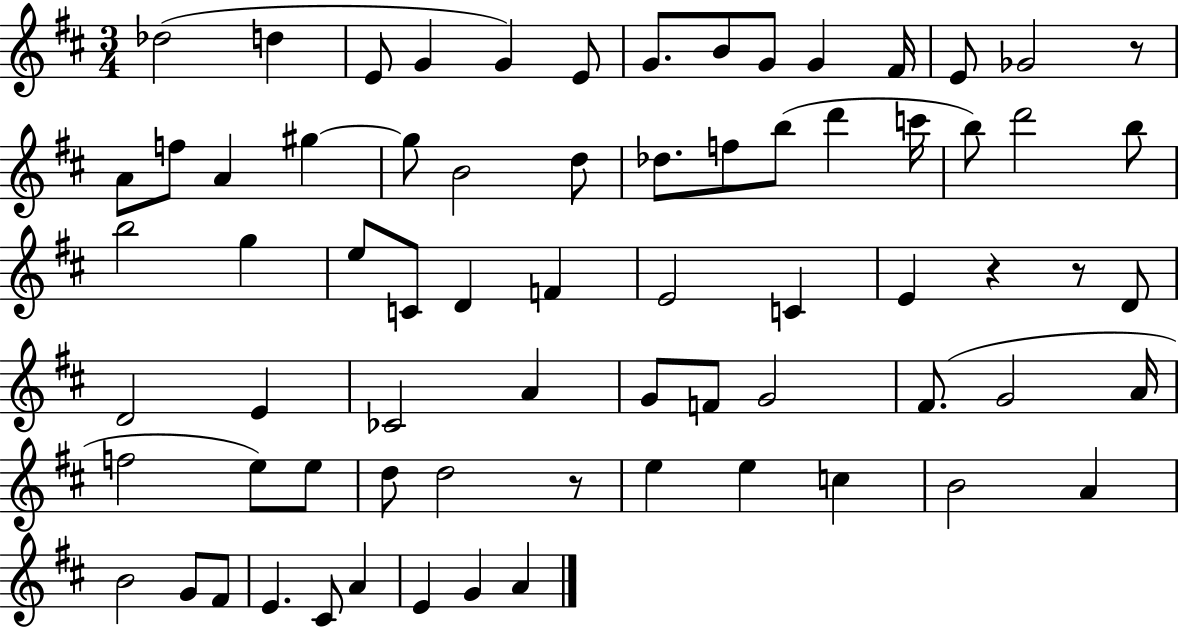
{
  \clef treble
  \numericTimeSignature
  \time 3/4
  \key d \major
  des''2( d''4 | e'8 g'4 g'4) e'8 | g'8. b'8 g'8 g'4 fis'16 | e'8 ges'2 r8 | \break a'8 f''8 a'4 gis''4~ | gis''8 b'2 d''8 | des''8. f''8 b''8( d'''4 c'''16 | b''8) d'''2 b''8 | \break b''2 g''4 | e''8 c'8 d'4 f'4 | e'2 c'4 | e'4 r4 r8 d'8 | \break d'2 e'4 | ces'2 a'4 | g'8 f'8 g'2 | fis'8.( g'2 a'16 | \break f''2 e''8) e''8 | d''8 d''2 r8 | e''4 e''4 c''4 | b'2 a'4 | \break b'2 g'8 fis'8 | e'4. cis'8 a'4 | e'4 g'4 a'4 | \bar "|."
}